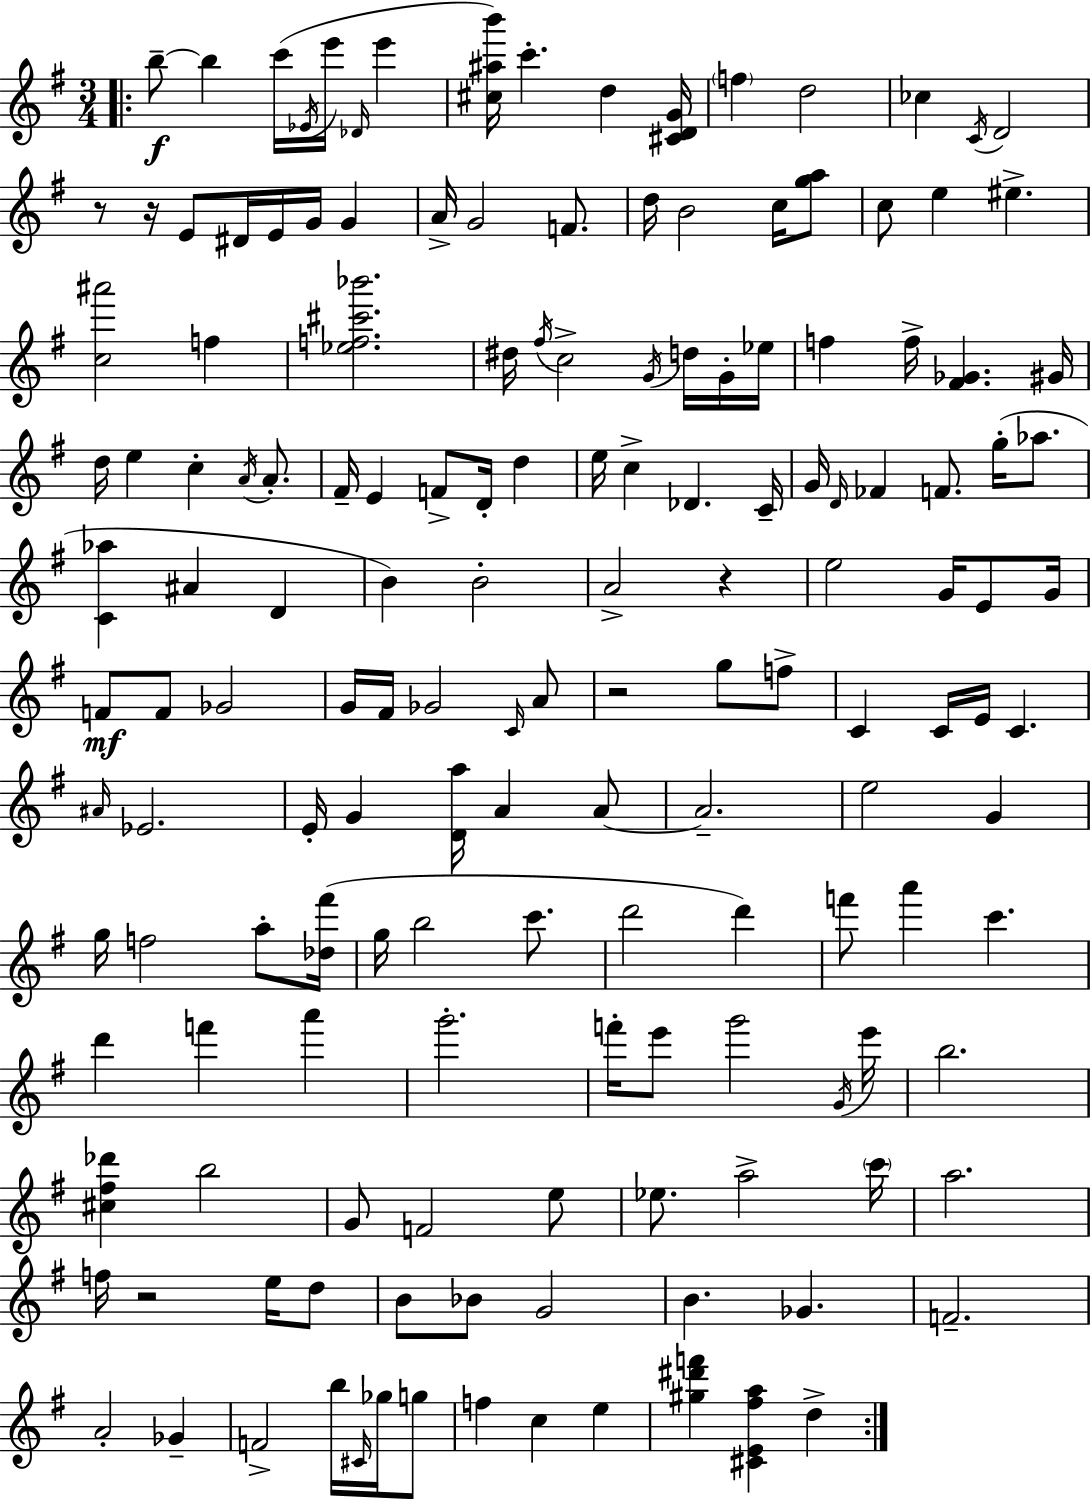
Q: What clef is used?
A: treble